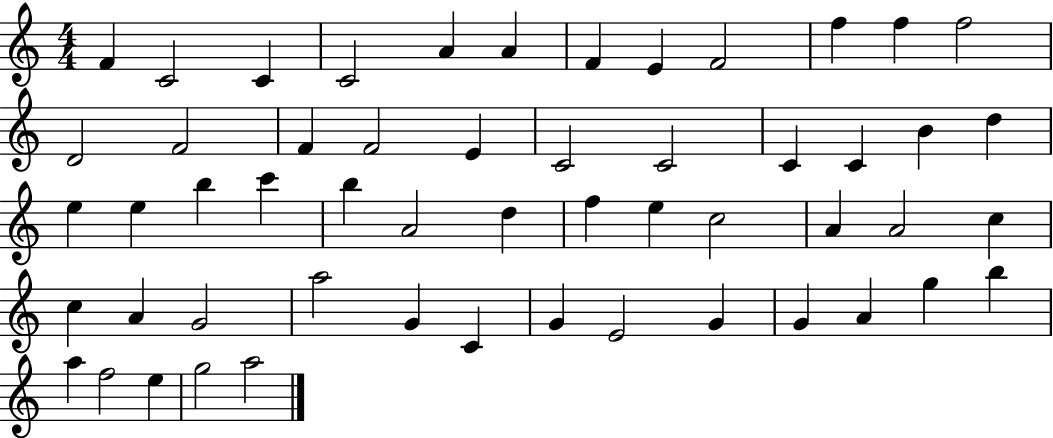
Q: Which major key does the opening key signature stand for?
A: C major